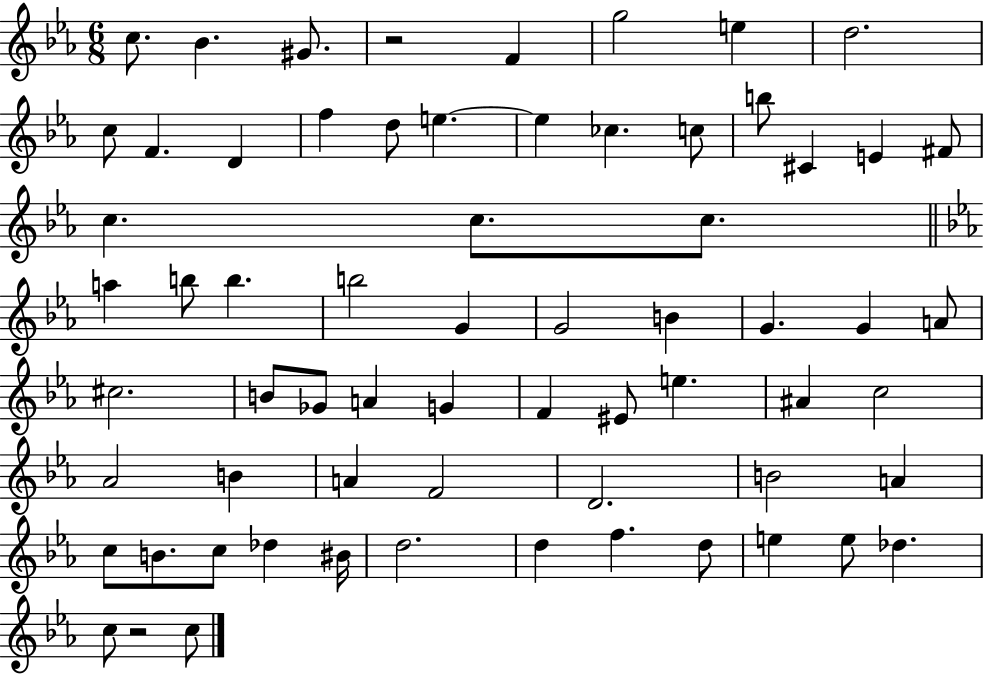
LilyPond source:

{
  \clef treble
  \numericTimeSignature
  \time 6/8
  \key ees \major
  c''8. bes'4. gis'8. | r2 f'4 | g''2 e''4 | d''2. | \break c''8 f'4. d'4 | f''4 d''8 e''4.~ | e''4 ces''4. c''8 | b''8 cis'4 e'4 fis'8 | \break c''4. c''8. c''8. | \bar "||" \break \key ees \major a''4 b''8 b''4. | b''2 g'4 | g'2 b'4 | g'4. g'4 a'8 | \break cis''2. | b'8 ges'8 a'4 g'4 | f'4 eis'8 e''4. | ais'4 c''2 | \break aes'2 b'4 | a'4 f'2 | d'2. | b'2 a'4 | \break c''8 b'8. c''8 des''4 bis'16 | d''2. | d''4 f''4. d''8 | e''4 e''8 des''4. | \break c''8 r2 c''8 | \bar "|."
}